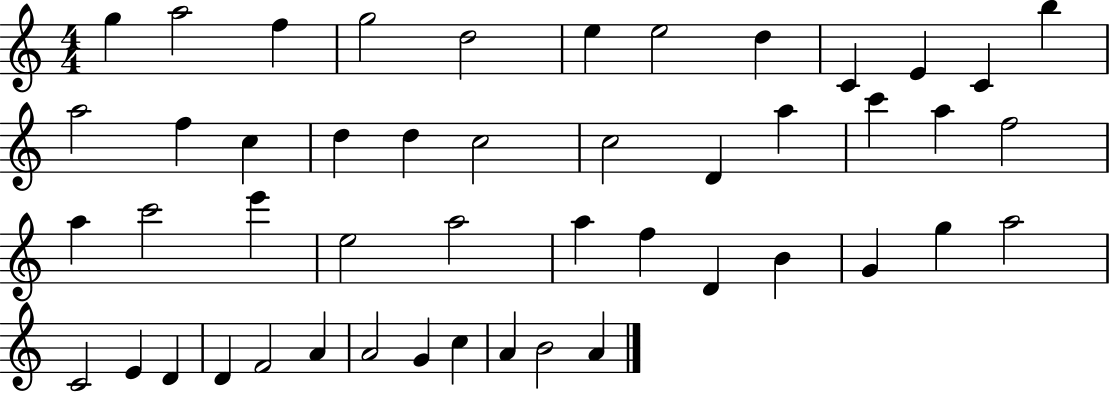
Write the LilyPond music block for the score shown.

{
  \clef treble
  \numericTimeSignature
  \time 4/4
  \key c \major
  g''4 a''2 f''4 | g''2 d''2 | e''4 e''2 d''4 | c'4 e'4 c'4 b''4 | \break a''2 f''4 c''4 | d''4 d''4 c''2 | c''2 d'4 a''4 | c'''4 a''4 f''2 | \break a''4 c'''2 e'''4 | e''2 a''2 | a''4 f''4 d'4 b'4 | g'4 g''4 a''2 | \break c'2 e'4 d'4 | d'4 f'2 a'4 | a'2 g'4 c''4 | a'4 b'2 a'4 | \break \bar "|."
}